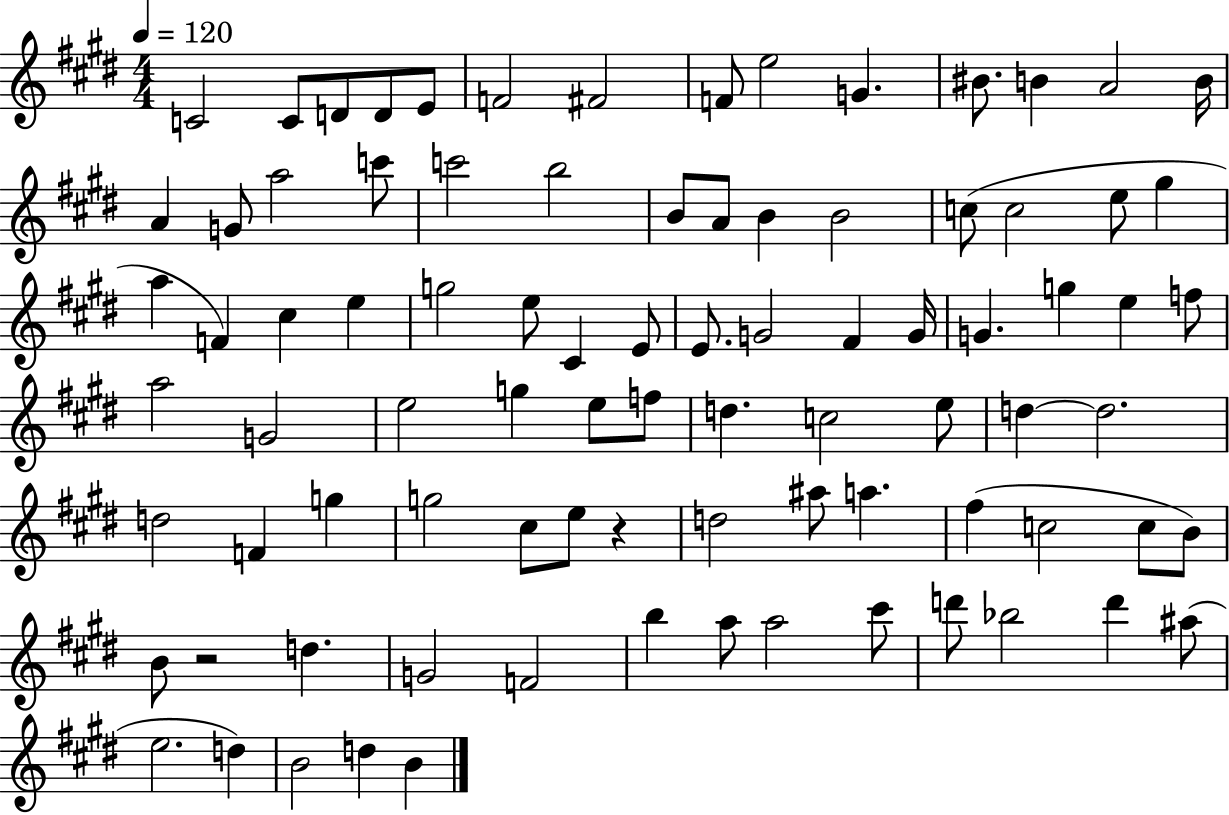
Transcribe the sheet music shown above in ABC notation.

X:1
T:
M:4/4
L:1/8
Q:1/4=120
K:E
=C4 =C =D =D E | =F4 ^F4 | =F e4 =G3 | ^B3/2 =B2 A4 =B/2 |
A2 =G a4 =c' | =c'4 b4 | B A B2 B4 | (=c =c4 e g2 |
a2 =F2) c2 e2 | =g4 e C2 E | E3/2 =G4 F2 =G/2 | =G3 =g2 e2 =f |
a4 =G4 | e4 =g2 e =f | =d3 =c4 e | =d2- =d6 |
=d4 =F2 =g2 | =g4 c e z2 | =d4 ^a =a3 | (f2 =c4 =c B) |
B z4 =d3 | =G4 =F4 | b2 a a4 c' | =d' _b4 =d'2 (^a |
e6 =d2) | B4 =d2 B2 |]